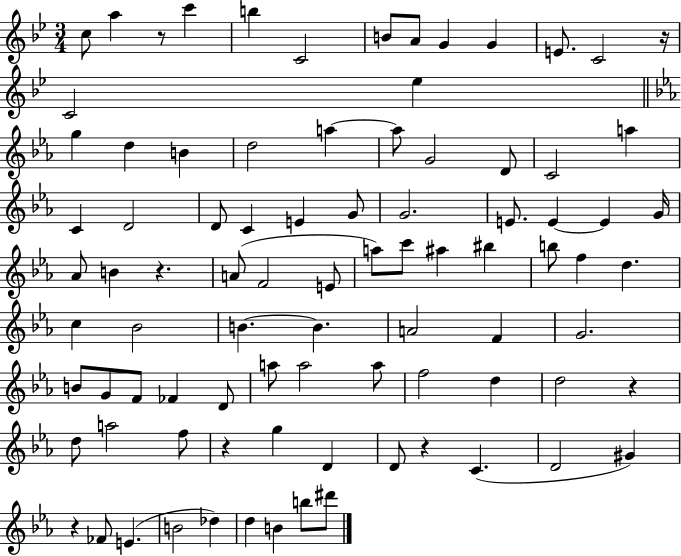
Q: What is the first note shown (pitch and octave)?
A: C5